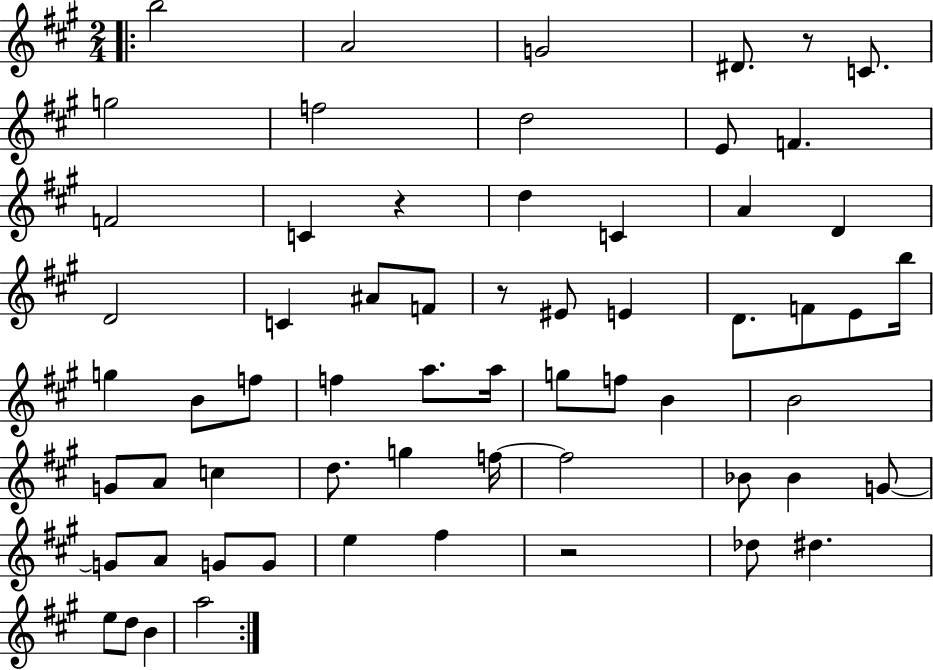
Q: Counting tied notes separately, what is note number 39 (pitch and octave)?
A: C5